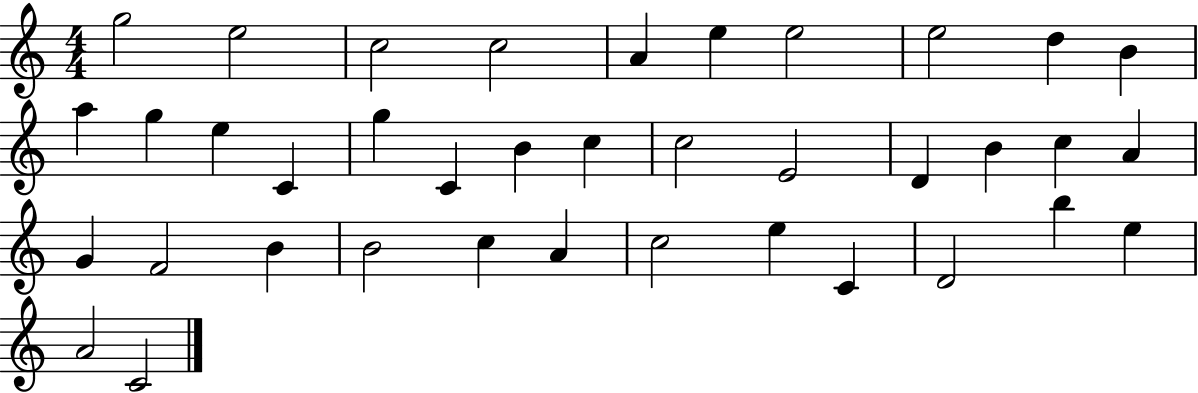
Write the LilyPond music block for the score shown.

{
  \clef treble
  \numericTimeSignature
  \time 4/4
  \key c \major
  g''2 e''2 | c''2 c''2 | a'4 e''4 e''2 | e''2 d''4 b'4 | \break a''4 g''4 e''4 c'4 | g''4 c'4 b'4 c''4 | c''2 e'2 | d'4 b'4 c''4 a'4 | \break g'4 f'2 b'4 | b'2 c''4 a'4 | c''2 e''4 c'4 | d'2 b''4 e''4 | \break a'2 c'2 | \bar "|."
}